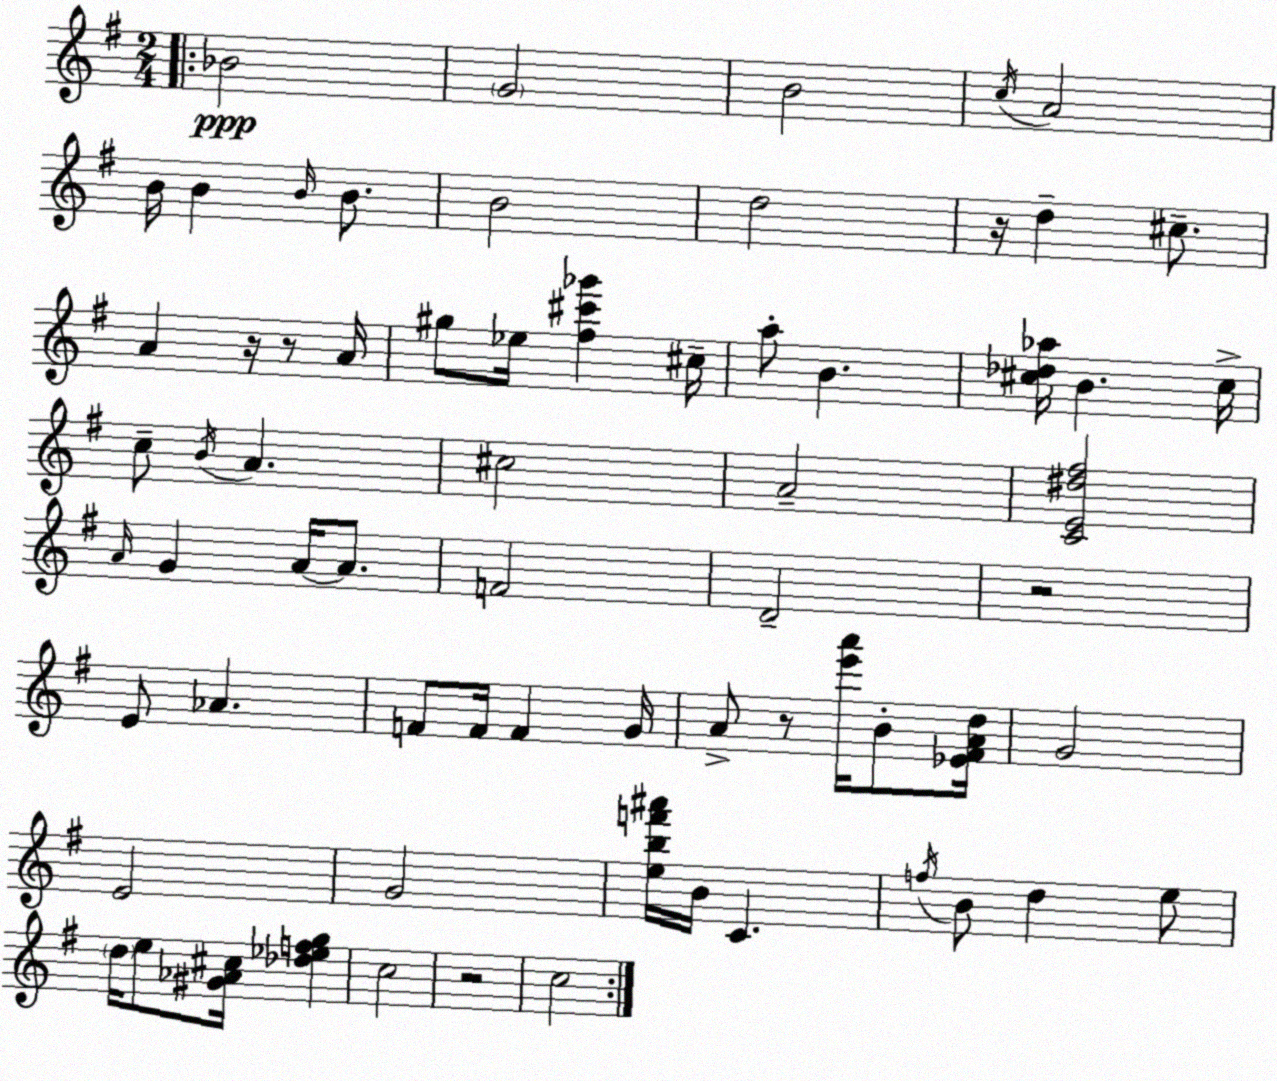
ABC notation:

X:1
T:
M:2/4
L:1/8
K:G
|: !ppp!_B4 | G4 | B4 | {/c/2} A4 |
B/2 B2 {B/2} B3/2 | B4 | d4 | z/2 !tenuto!d2 !tenuto!^c3/2 |
A2 z/2 z A/2 | ^g _e/2 [f^c'_g']2 !tenuto!^c/2 | .a B3 | [^c_d_a]/2 B3 !accent!^c/2 |
!tenuto!c {/B/2} A3 | ^c4 | !tenuto!A4 | [CE^df]4 |
{A/2} G2 A/2- A3/2 | =F4 | !tenuto!D4 | z4 |
E _A3 | =F =F/2 =F2 G/2 | !accent!A z [e'a']/2 .B [_EFAd]/2 | G4 |
E4 | G4 | [eb=f'^a']/2 B/2 C3 | {/=f/2} B d2 e |
d/2 e [^G_A^c]/2 [_d_e=f=g]2 | c4 | z4 | c4 :|